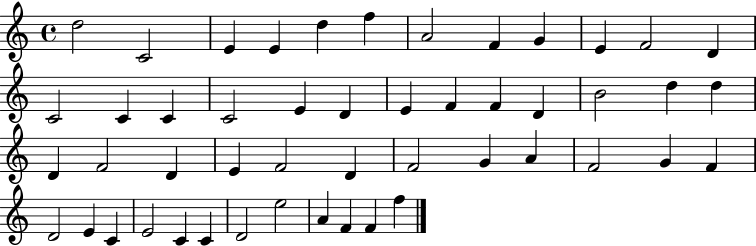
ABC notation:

X:1
T:
M:C
L:1/8
K:C
d4 C4 | E2 E2 d2 f2 | A4 F2 G2 | E2 F4 D2 |
C4 C2 C2 | C4 E2 D2 | E2 F2 F2 D2 | B4 d2 d2 |
D2 F4 D2 | E2 F4 D2 | F4 G2 A2 | F4 G2 F2 |
D4 E2 C2 | E4 C2 C2 | D4 e4 | A2 F2 F2 f2 |]